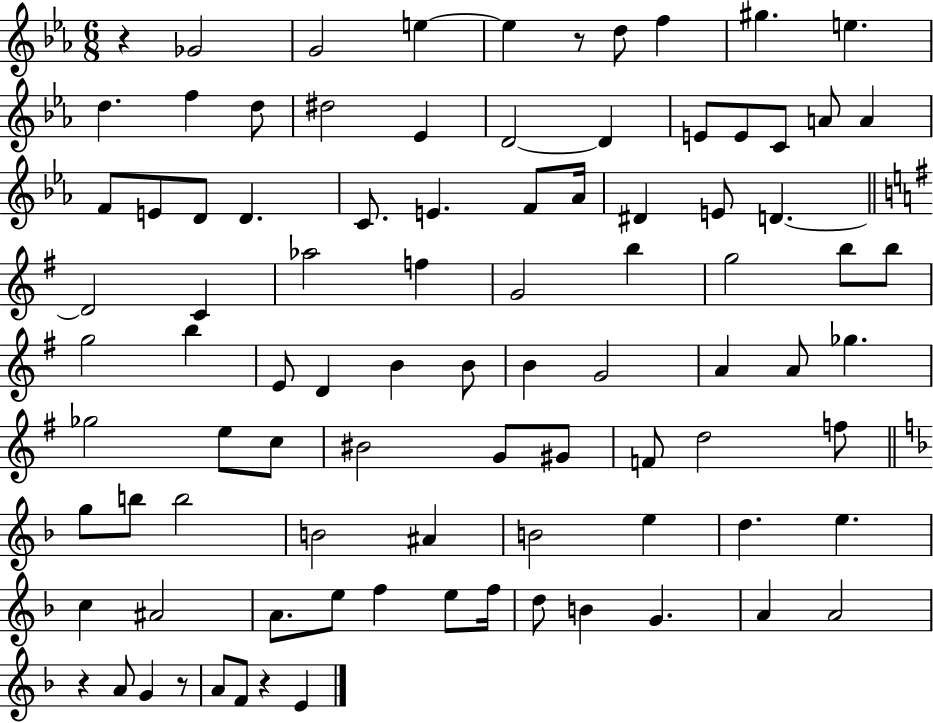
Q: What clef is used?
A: treble